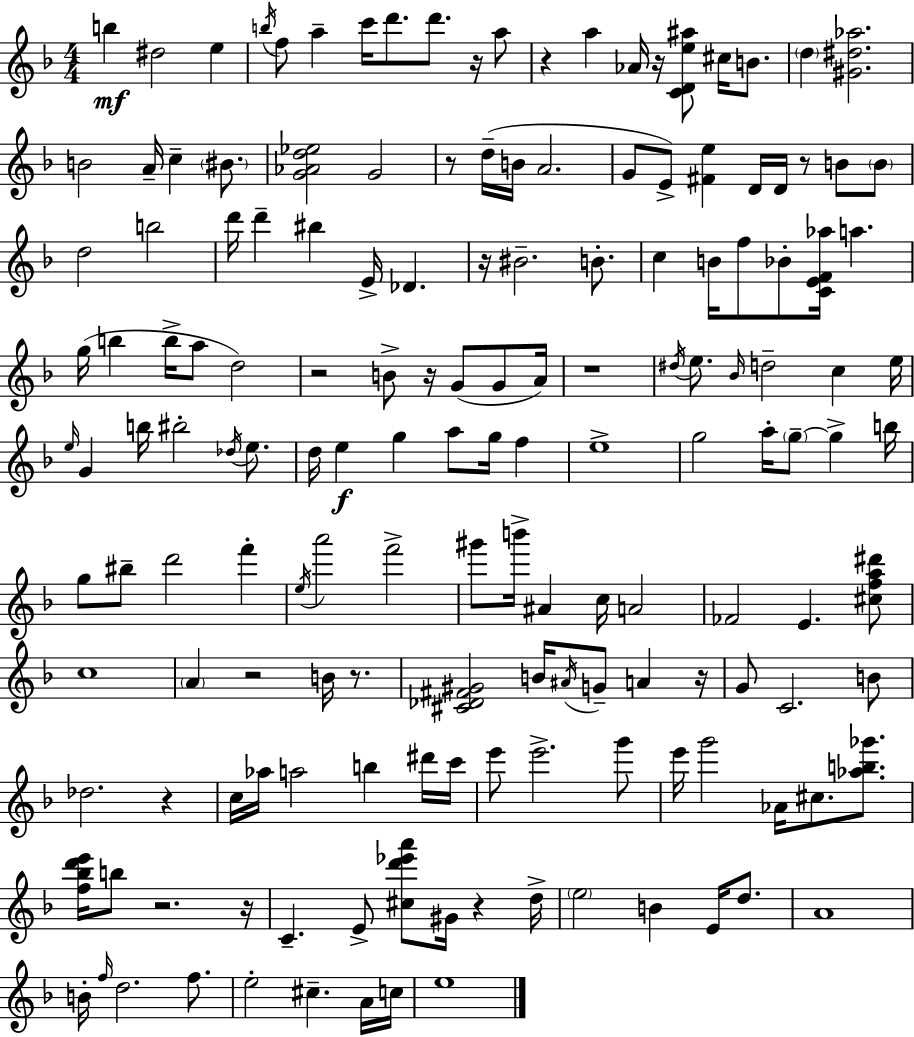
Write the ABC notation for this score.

X:1
T:
M:4/4
L:1/8
K:F
!mf!=b2 ^d4 e2 | {/=b/2} f !tenuto!a2 c'/2 d'3/2 d'3/2 z/2 a | z2 a2 _A/2 z/2 [CDe^a] ^c/2 =B3/2 | d2 [^G^d_a]6 |
=B4 !tenuto!A/2 !tenuto!c2 ^B3/2 | [G_Ad_e]4 G4 | z (!tenuto!d/2 =B/2 A6 | G !accent!E) [^Fe]2 D/2 D/2 z =B =B |
d4 =b4 | d'/2 !tenuto!d'2 ^b2 !accent!E/2 _D3 | z/2 !tenuto!^B6 .=B3/2 | c2 =B/2 f ._B [CEF_a]/2 =a3 |
(g/2 =b2 !accent!=b/2 a d4) | z4 !accent!=B z/2 (G G A/2) | z8 | {/^d/2} e3/2 {B/2} !tenuto!=d4 c2 e/2 |
{e/2} G2 =b/2 .^b4 {/_d/2} e3/2 | d/2 !f!e2 g2 a g/2 f2 | !accent!e8 | g4 .a/2 !tenuto!g- !accent!g2 =b/2 |
g !tenuto!^b d'4 .f'2 | {/e/2} a'4 !accent!f'4 | ^g' !accent!=b'/2 ^A2 c/2 =A4 | _F4 E3 [^c=fa^d'] |
c8 | A2 z4 =B/2 z3/2 | [^C_D^F^G]4 =B/2 {/^A/2} !tenuto!=G =A2 z/2 | G C6 =B |
_d6 z2 | c/2 _a/2 =a4 =b2 ^d'/2 c'/2 | e' !accent!e'6 g' | e'/2 g'4 _A/2 ^c3/2 [_a=b_g']3/2 |
[fbd'e']/2 =b z6 z/2 | !tenuto!C3 !accent!E [^cd'_e'a'] ^G/2 z2 !accent!d/2 | e4 =B2 E/2 d3/2 | A8 |
.=B/2 {f/2} d6 f3/2 | .e4 !tenuto!^c3 A/2 =c/2 | e8 |]